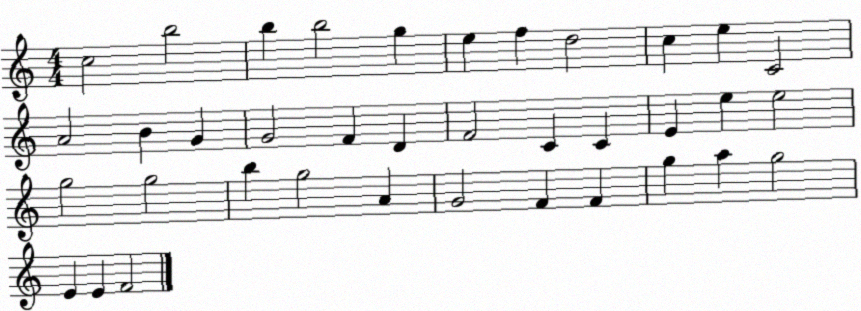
X:1
T:
M:4/4
L:1/8
K:C
c4 b4 | b2 b4 g2 | e2 f2 d4 | c2 e2 C4 |
A4 B2 G2 | G4 F2 D2 | F4 C2 C2 | E2 e2 e4 |
g4 g4 | b2 g4 A2 | G4 F2 F2 | g2 a2 g4 |
E2 E2 F4 |]